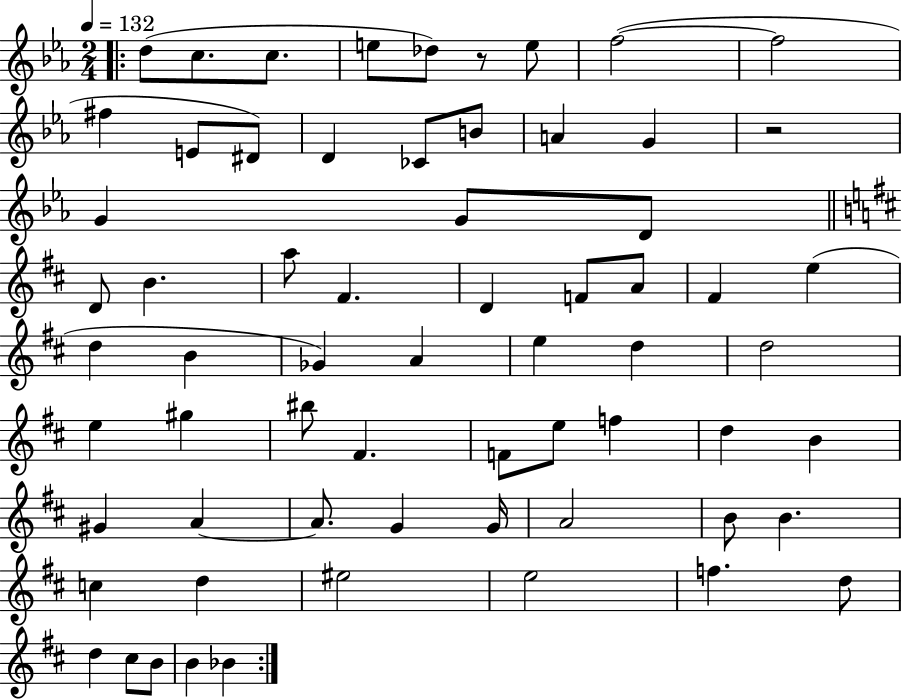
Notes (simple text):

D5/e C5/e. C5/e. E5/e Db5/e R/e E5/e F5/h F5/h F#5/q E4/e D#4/e D4/q Cb4/e B4/e A4/q G4/q R/h G4/q G4/e D4/e D4/e B4/q. A5/e F#4/q. D4/q F4/e A4/e F#4/q E5/q D5/q B4/q Gb4/q A4/q E5/q D5/q D5/h E5/q G#5/q B#5/e F#4/q. F4/e E5/e F5/q D5/q B4/q G#4/q A4/q A4/e. G4/q G4/s A4/h B4/e B4/q. C5/q D5/q E#5/h E5/h F5/q. D5/e D5/q C#5/e B4/e B4/q Bb4/q